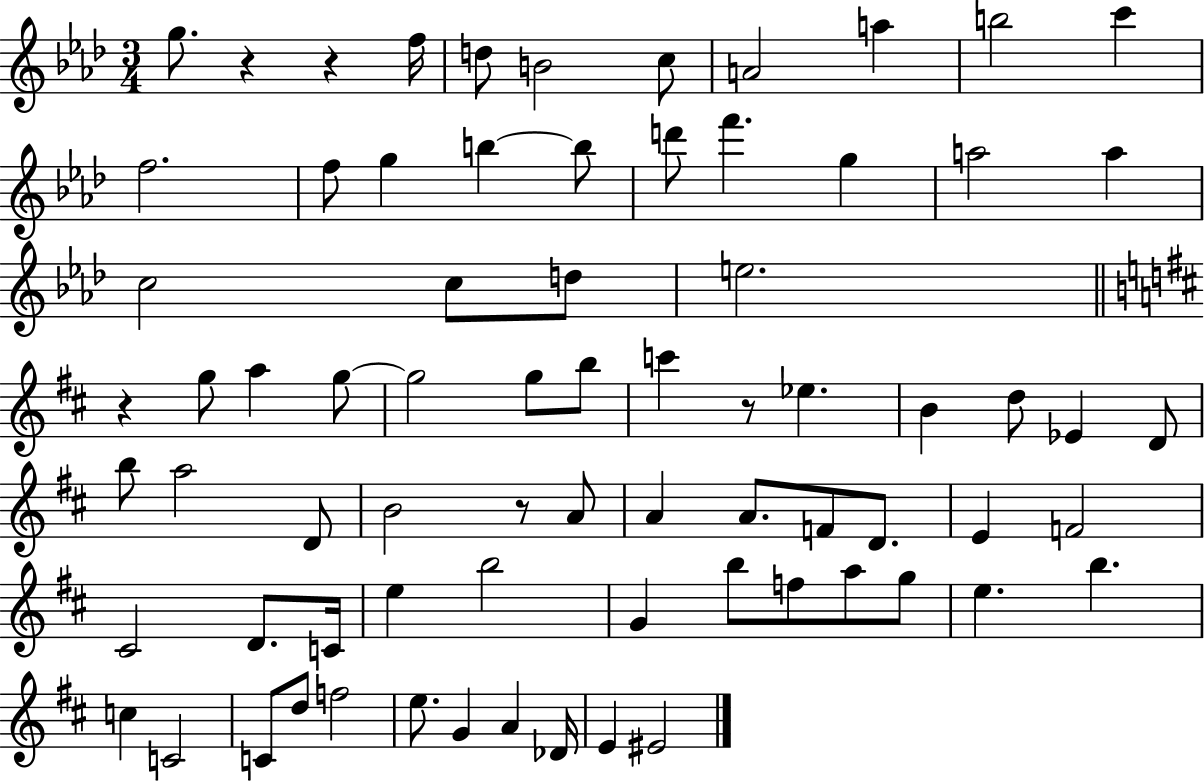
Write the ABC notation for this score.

X:1
T:
M:3/4
L:1/8
K:Ab
g3/2 z2 z2 f/2 | =d =B4 c | =A4 =a2 | =b4 c'2 |
f6 | f g2 =b2- =b | =d' f'3 g2 | =a4 =a2 |
c4 c =d | =e6 ||
K:Bm
z2 g a2 g- | g4 g b | =c'2 z _e3 | B2 d _E2 D |
b a4 D | B4 z A | A2 A3/2 =F D3/2 | E2 =F4 |
C4 D3/2 =C/2 | e2 b4 | G2 b =f a g | e3 b3 |
=c2 =C4 | =C d =f4 | e3/2 G2 A2 _D/2 | E2 ^E4 |]